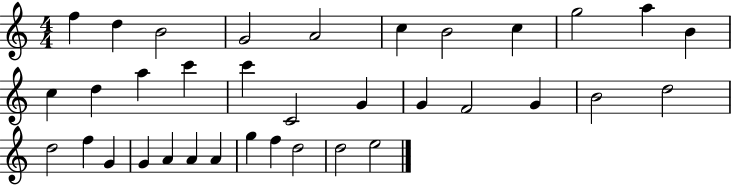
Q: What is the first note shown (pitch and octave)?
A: F5